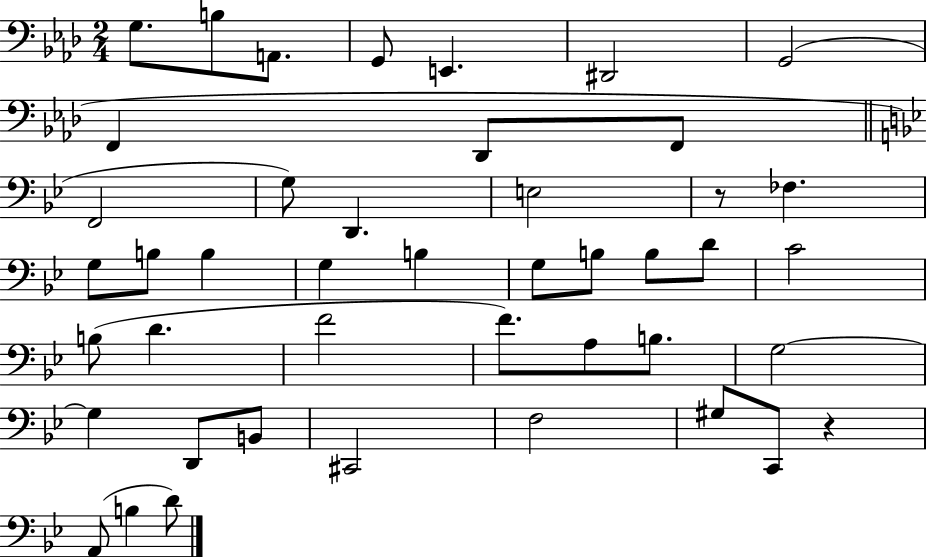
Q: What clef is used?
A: bass